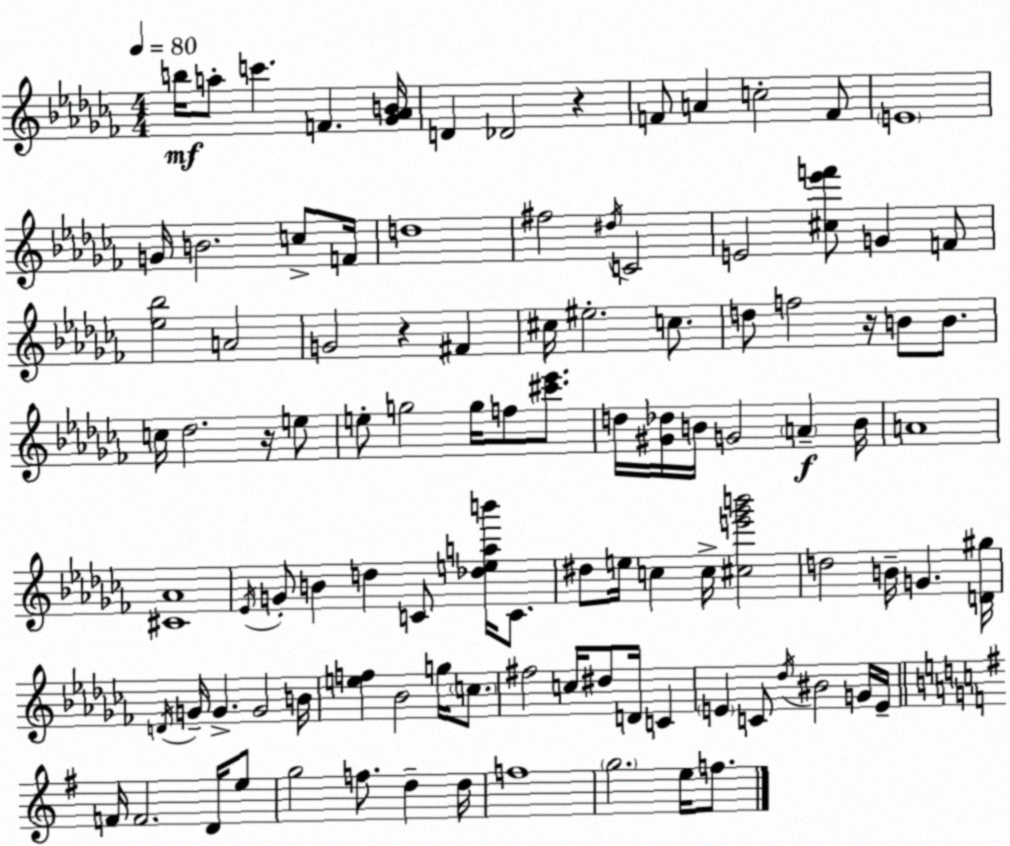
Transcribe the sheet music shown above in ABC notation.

X:1
T:
M:4/4
L:1/8
Q:1/4=80
K:Abm
!mf!=b/2 .=a =c'3 =F3 [G_A=B]/2 | =D2 _D4 z2 | =F =A2 .=c4 =F | =E8 |
=G/2 =B6 !accent!=c =F/2 | =d8 | ^f4 {/^d/2} =C4 | =E4 [^c_e'=f'] =G2 =F |
[eb]4 =A4 | =G4 z2 ^F2 | ^c/2 .^e6 =c3/2 | =d =f4 z/2 =B =B3/2 |
=c/2 d6 z/2 =e | .=e =g4 =g/2 =f [^c'_e']3/2 | =d/2 [^G_d]/2 =B/2 =G4 !f!!tenuto!=A2 =B/2 | =A8 |
[^CA]8 | {/E/2} .=G =B2 =d2 =C [_d=e=a=b']/2 =C3/2 | ^d =e/2 =c2 !accent!=c/2 [^c=e'g'=b']4 | =d4 !tenuto!=B/2 =G3 [=D^g]/2 |
{/=D/2} !tenuto!=G/2 !accent!=G3 =G4 =B/2 | [=e=f]2 B4 =g/2 =c3/2 | ^f4 =c/2 ^d =D/2 =C2 | =E2 =C {/d/2} ^B4 =G/2 !tenuto!=E/2 ||
K:G
=F/2 =F6 D/2 e | g4 =f3/2 !tenuto!d2 d/2 | =f8 | g6 e/2 =f3/2 |]